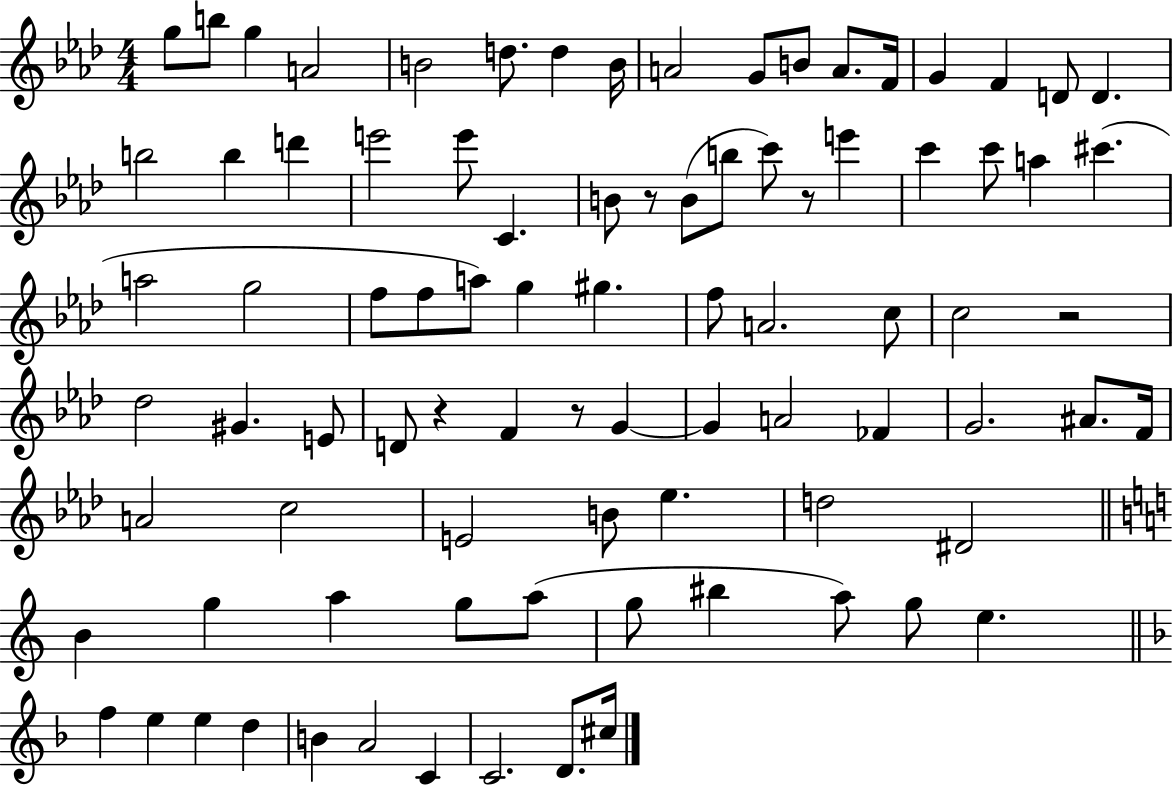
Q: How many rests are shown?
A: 5